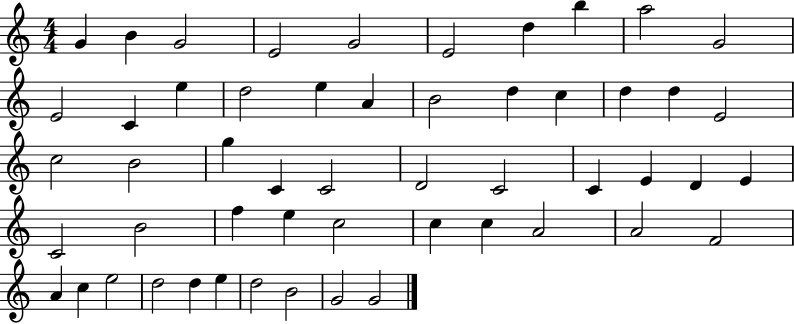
G4/q B4/q G4/h E4/h G4/h E4/h D5/q B5/q A5/h G4/h E4/h C4/q E5/q D5/h E5/q A4/q B4/h D5/q C5/q D5/q D5/q E4/h C5/h B4/h G5/q C4/q C4/h D4/h C4/h C4/q E4/q D4/q E4/q C4/h B4/h F5/q E5/q C5/h C5/q C5/q A4/h A4/h F4/h A4/q C5/q E5/h D5/h D5/q E5/q D5/h B4/h G4/h G4/h